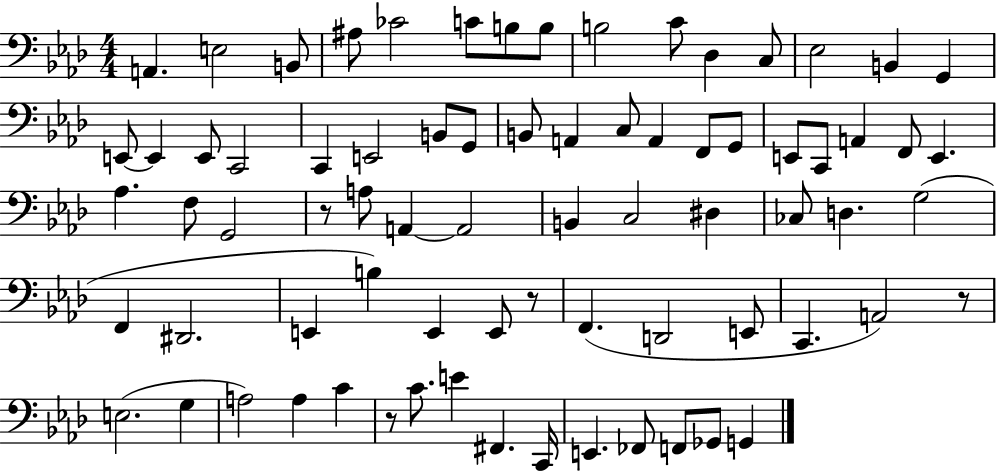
{
  \clef bass
  \numericTimeSignature
  \time 4/4
  \key aes \major
  a,4. e2 b,8 | ais8 ces'2 c'8 b8 b8 | b2 c'8 des4 c8 | ees2 b,4 g,4 | \break e,8~ e,4 e,8 c,2 | c,4 e,2 b,8 g,8 | b,8 a,4 c8 a,4 f,8 g,8 | e,8 c,8 a,4 f,8 e,4. | \break aes4. f8 g,2 | r8 a8 a,4~ a,2 | b,4 c2 dis4 | ces8 d4. g2( | \break f,4 dis,2. | e,4 b4) e,4 e,8 r8 | f,4.( d,2 e,8 | c,4. a,2) r8 | \break e2.( g4 | a2) a4 c'4 | r8 c'8. e'4 fis,4. c,16 | e,4. fes,8 f,8 ges,8 g,4 | \break \bar "|."
}